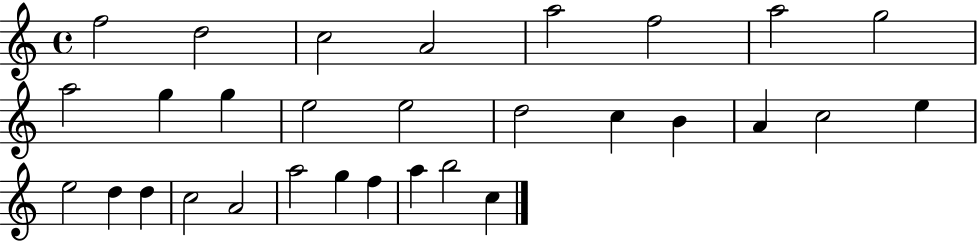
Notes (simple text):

F5/h D5/h C5/h A4/h A5/h F5/h A5/h G5/h A5/h G5/q G5/q E5/h E5/h D5/h C5/q B4/q A4/q C5/h E5/q E5/h D5/q D5/q C5/h A4/h A5/h G5/q F5/q A5/q B5/h C5/q